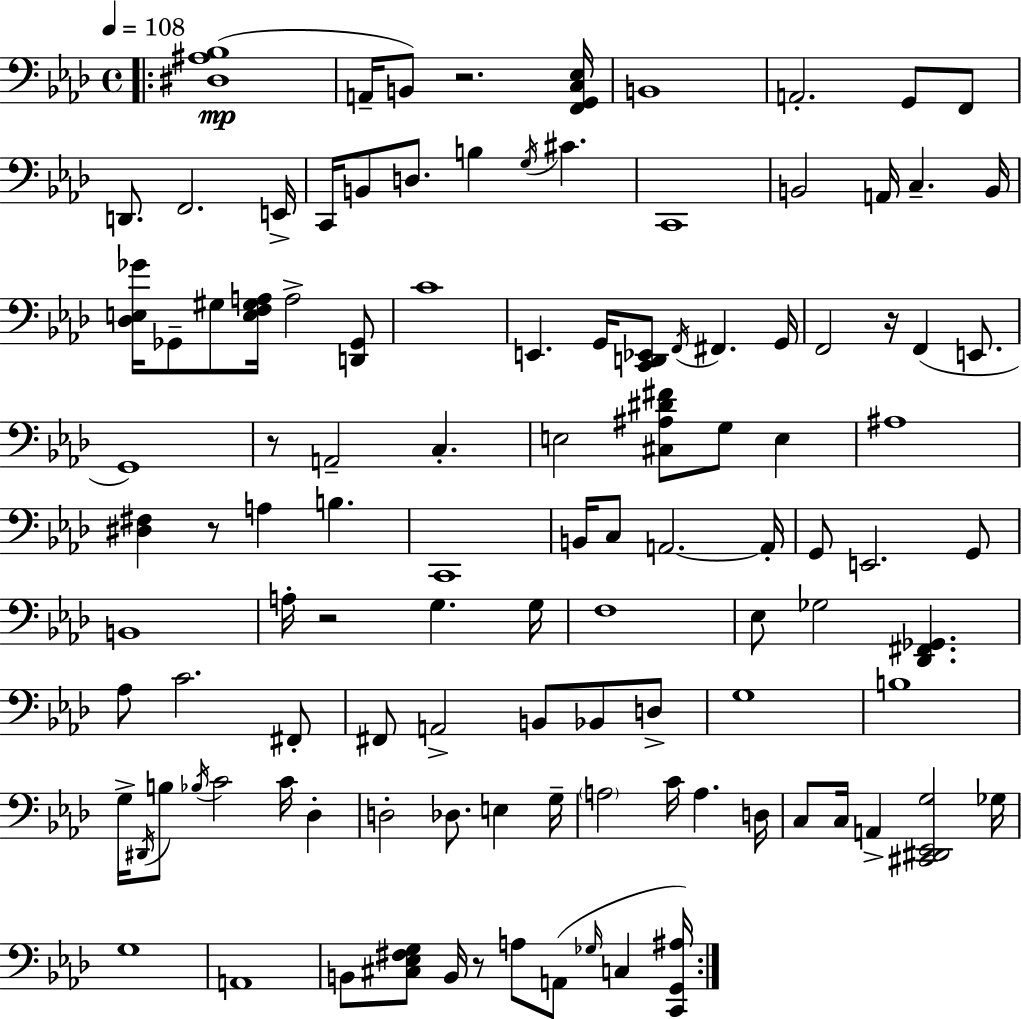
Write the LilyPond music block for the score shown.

{
  \clef bass
  \time 4/4
  \defaultTimeSignature
  \key aes \major
  \tempo 4 = 108
  \repeat volta 2 { \bar ".|:" <dis ais bes>1(\mp | a,16-- b,8) r2. <f, g, c ees>16 | b,1 | a,2.-. g,8 f,8 | \break d,8. f,2. e,16-> | c,16 b,8 d8. b4 \acciaccatura { g16 } cis'4. | c,1 | b,2 a,16 c4.-- b,16 | \break <des e ges'>16 ges,8-- gis8 <e f gis a>16 a2-> <d, ges,>8 | c'1 | e,4. g,16 <c, d, ees,>8 \acciaccatura { f,16 } fis,4. g,16 | f,2 r16 f,4( e,8. | \break g,1) | r8 a,2-- c4.-. | e2 <cis ais dis' fis'>8 g8 e4 | ais1 | \break <dis fis>4 r8 a4 b4. | c,1 | b,16 c8 a,2.~ a,16-. | g,8 e,2. g,8 | \break b,1 | a16-. r2 g4. g16 | f1 | ees8 ges2 <des, fis, ges,>4. | \break aes8 c'2. fis,8-. | fis,8 a,2-> b,8 bes,8 d8-> | g1 | b1 | \break g16-> \acciaccatura { dis,16 } b8 \acciaccatura { bes16 } c'2 c'16 des4-. | d2-. des8. e4 g16-- | \parenthesize a2 c'16 a4. d16 | c8 c16 a,4-> <cis, dis, ees, g>2 ges16 | \break g1 | a,1 | b,8 <cis ees fis g>8 b,16 r8 a8 a,8( \grace { ges16 } c4 <c, g, ais>16) | }
}